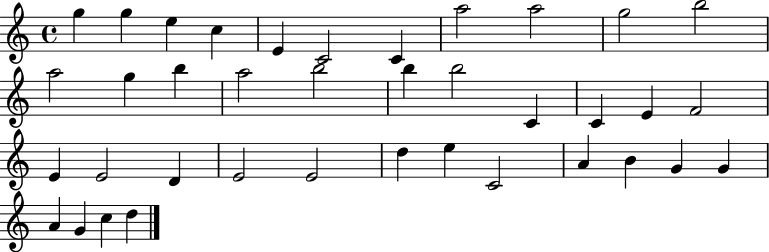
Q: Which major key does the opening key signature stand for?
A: C major